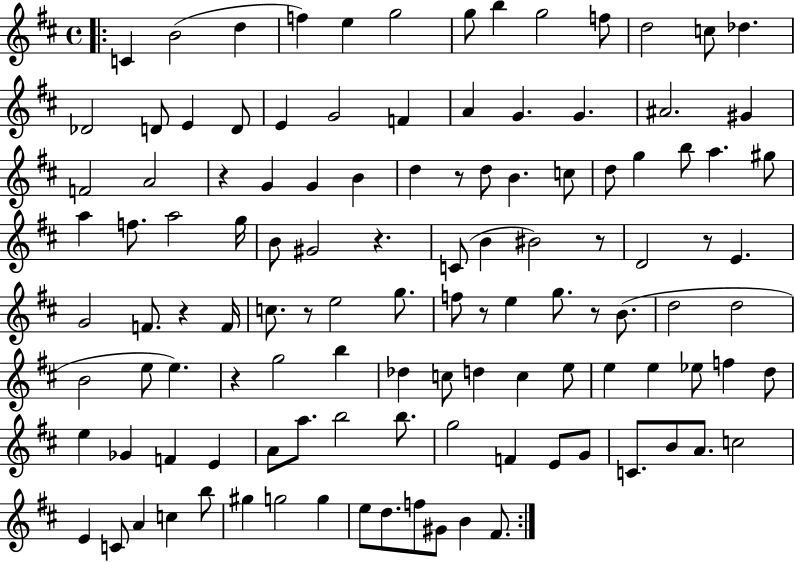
X:1
T:
M:C
L:1/8
K:D
|: =C2 (B4 d2 | =f2) e2 g4 | g b2 g4 =f | d4 =c _d3 |
_D4 =D E2 =D | E2 G4 =F2 | A2 G3 G3 | ^A6 ^G2 |
=F4 A4 | z2 G2 G2 B2 | d2 z d B3 =c | d g2 b a3 ^g |
a2 =f3/2 a4 g/2 | B ^G4 z3 | (=C B2 ^B4) z | D4 z E3 |
G4 =F3/2 z2 =F/2 | =c3/2 z e4 g3/2 | =f z e2 g3/2 z (B3/2 | d4 d4 |
B4 e e3) | z2 g4 b2 | _d2 =c =d2 =c2 e | e2 e2 _e =f2 d |
e2 _G2 =F2 E2 | A a3/2 b4 b3/2 | g4 =F2 E G | =C3/2 B A3/2 =c4 |
E2 =C A2 =c2 b | ^g2 =g4 =g2 | e d3/2 =f ^G B2 ^F3/2 :|